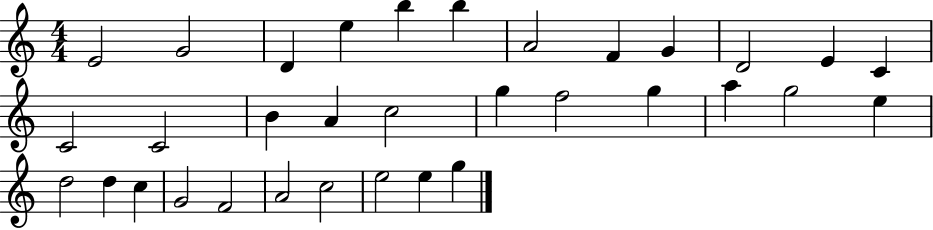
{
  \clef treble
  \numericTimeSignature
  \time 4/4
  \key c \major
  e'2 g'2 | d'4 e''4 b''4 b''4 | a'2 f'4 g'4 | d'2 e'4 c'4 | \break c'2 c'2 | b'4 a'4 c''2 | g''4 f''2 g''4 | a''4 g''2 e''4 | \break d''2 d''4 c''4 | g'2 f'2 | a'2 c''2 | e''2 e''4 g''4 | \break \bar "|."
}